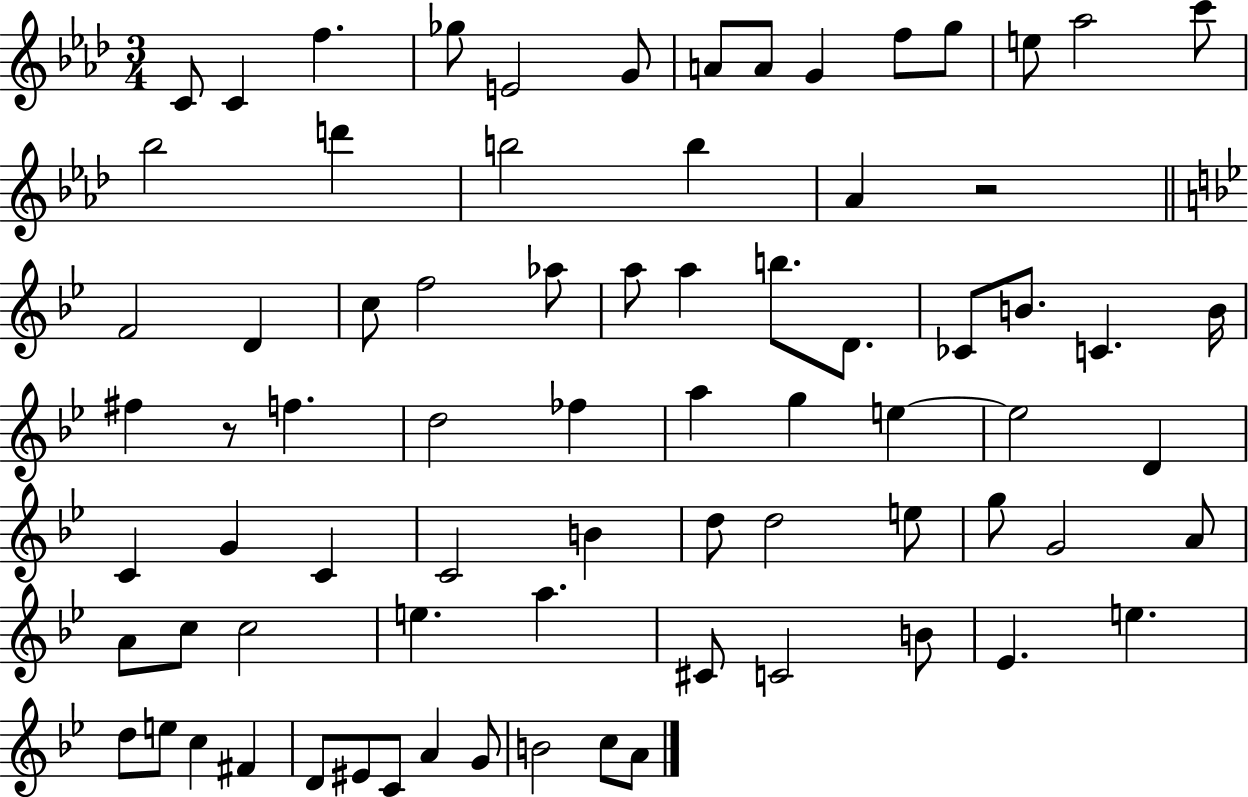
{
  \clef treble
  \numericTimeSignature
  \time 3/4
  \key aes \major
  c'8 c'4 f''4. | ges''8 e'2 g'8 | a'8 a'8 g'4 f''8 g''8 | e''8 aes''2 c'''8 | \break bes''2 d'''4 | b''2 b''4 | aes'4 r2 | \bar "||" \break \key g \minor f'2 d'4 | c''8 f''2 aes''8 | a''8 a''4 b''8. d'8. | ces'8 b'8. c'4. b'16 | \break fis''4 r8 f''4. | d''2 fes''4 | a''4 g''4 e''4~ | e''2 d'4 | \break c'4 g'4 c'4 | c'2 b'4 | d''8 d''2 e''8 | g''8 g'2 a'8 | \break a'8 c''8 c''2 | e''4. a''4. | cis'8 c'2 b'8 | ees'4. e''4. | \break d''8 e''8 c''4 fis'4 | d'8 eis'8 c'8 a'4 g'8 | b'2 c''8 a'8 | \bar "|."
}